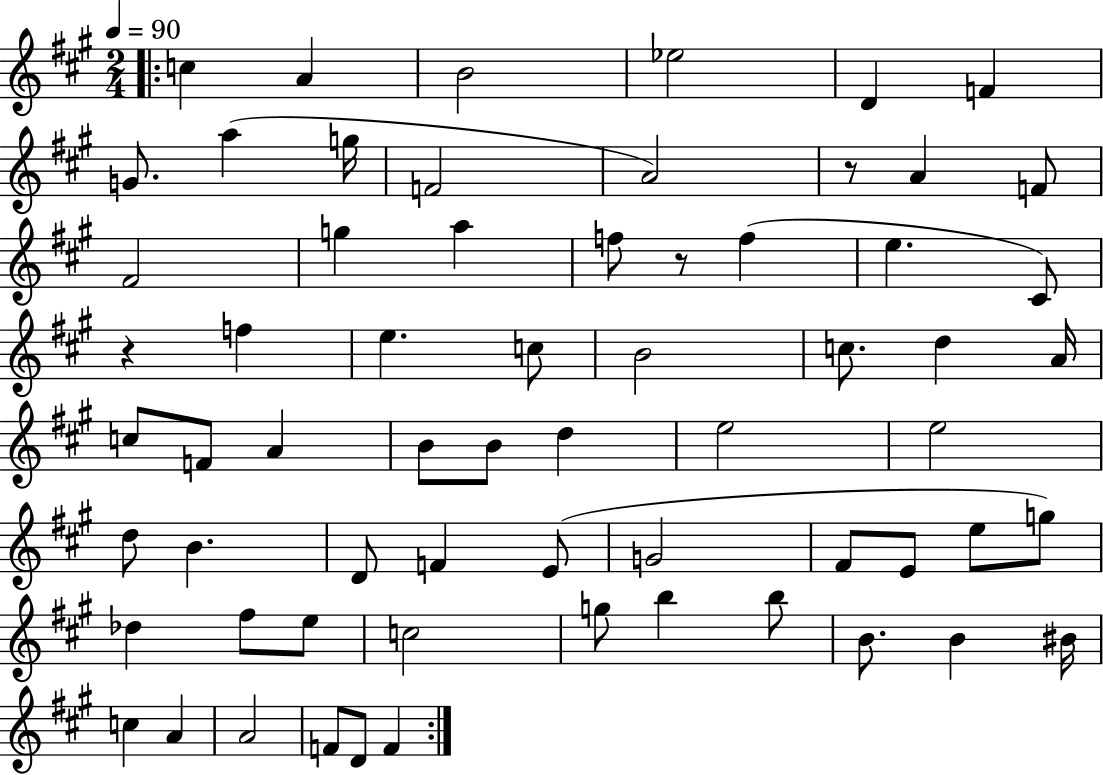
X:1
T:
M:2/4
L:1/8
Q:1/4=90
K:A
|: =c2 A2 | B4 | _e4 | D2 =F2 |
=G3/2 (a2 =g/2 | =F4 | A4) | z A2 =F |
F4 | =g2 a2 | =f z (=f2 | e3 C) |
z2 =f2 | e3 =c | B4 | =c3/2 d2 A/2 |
=c =F A2 | B B d2 | e4 | e4 |
d B3 | D =F2 (E | =G4 | F E e =g) |
_d2 f e | =c4 | =g b2 b | B3/2 B2 ^B/2 |
=c2 A2 | A4 | =F D =F2 :|